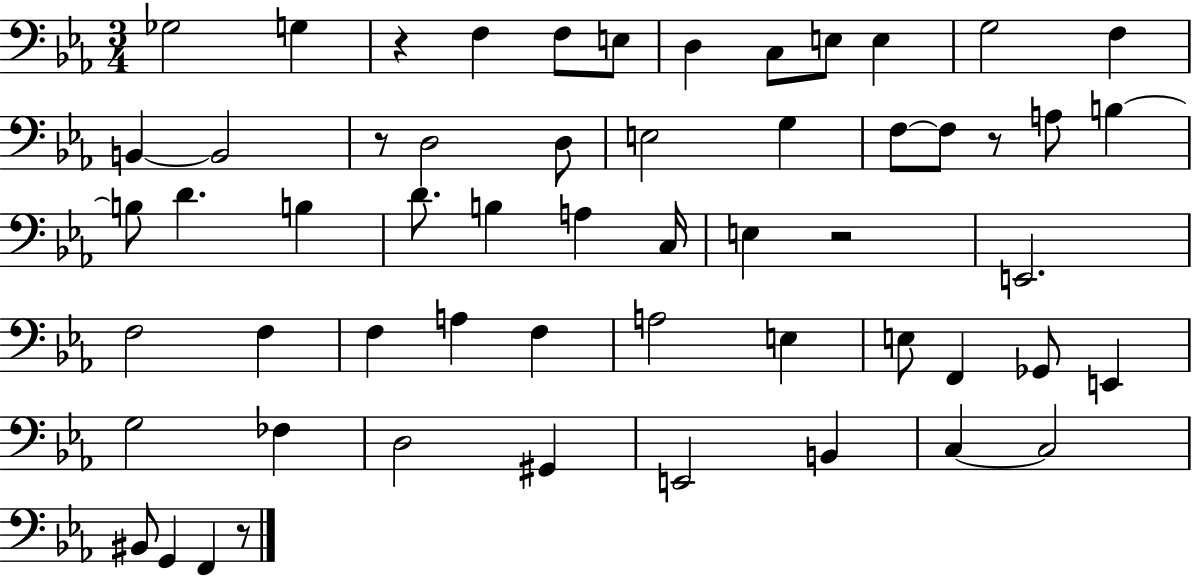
Gb3/h G3/q R/q F3/q F3/e E3/e D3/q C3/e E3/e E3/q G3/h F3/q B2/q B2/h R/e D3/h D3/e E3/h G3/q F3/e F3/e R/e A3/e B3/q B3/e D4/q. B3/q D4/e. B3/q A3/q C3/s E3/q R/h E2/h. F3/h F3/q F3/q A3/q F3/q A3/h E3/q E3/e F2/q Gb2/e E2/q G3/h Fb3/q D3/h G#2/q E2/h B2/q C3/q C3/h B#2/e G2/q F2/q R/e